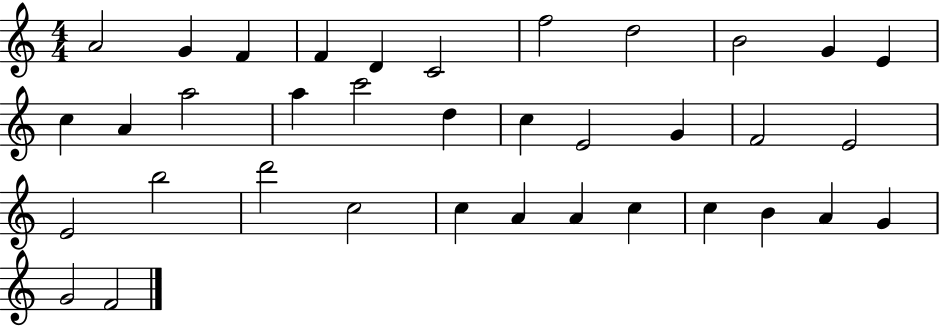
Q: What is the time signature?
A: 4/4